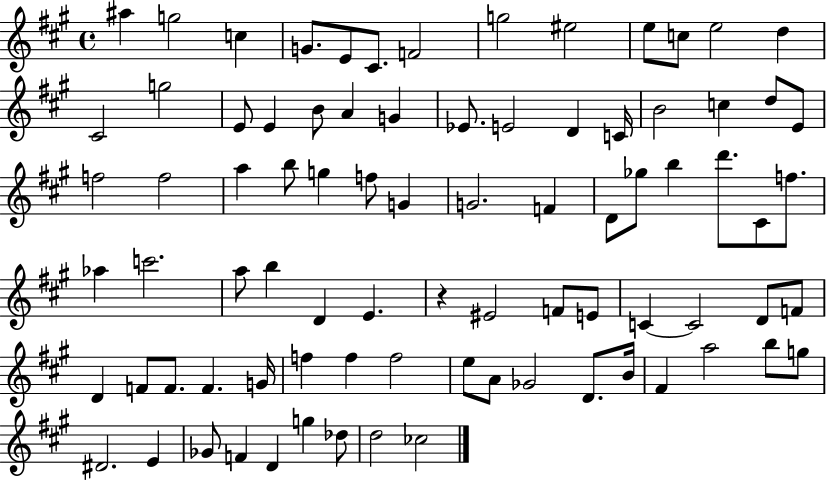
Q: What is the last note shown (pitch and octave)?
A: Cb5